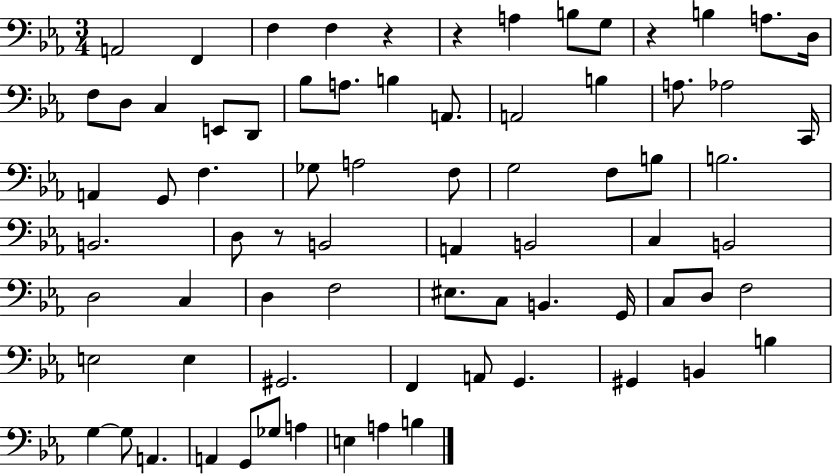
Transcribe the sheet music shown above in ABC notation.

X:1
T:
M:3/4
L:1/8
K:Eb clef=bass
=A,,4 F,,2 | F,2 F,2 z2 | z2 =A,2 =B, G, | z2 =B,2 =A,3/2 D,/2 |
F, D, C,2 =E,, D,, | B, =A,3/2 =B,2 =A,,3/2 | =A,,4 =B,2 | =A,3/2 _A,4 C,,/2 |
=A,,2 G,, F,3 | _G, =A,4 F, | G,4 F, =B, | =B,6 |
=B,,6 | D, z =B,,4 | =A,,2 =B,,4 | C,2 =B,,4 |
D,4 C,2 | D,2 F,4 | ^E,3/2 C, =B,,3 G,,/2 | C, D, F,4 |
=E,4 =E,2 | ^G,,6 | F,,2 =A,, G,,3 | ^G,,2 =B,,2 =B,2 |
G,2- G, =A,,3 | =A,,2 G,, _G, =A,2 | =E,2 =A,2 =B,2 |]